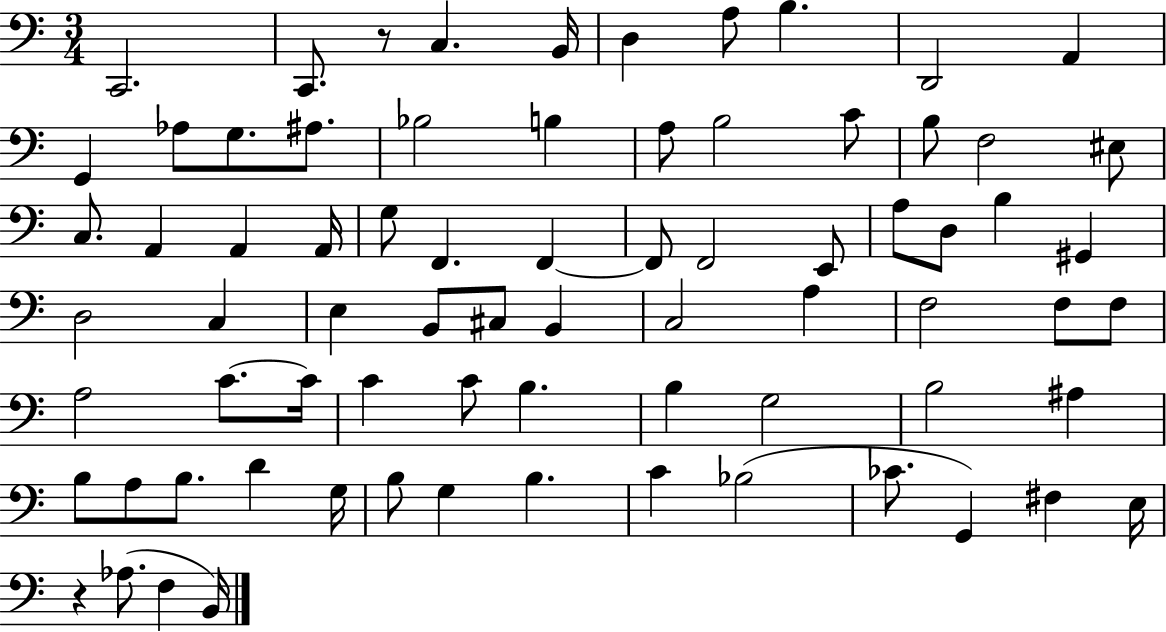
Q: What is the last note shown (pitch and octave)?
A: B2